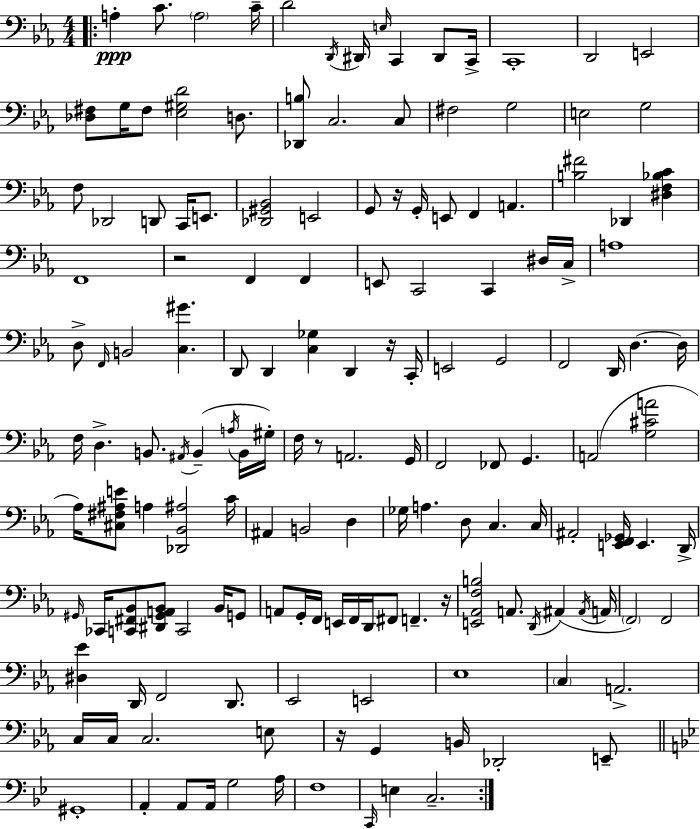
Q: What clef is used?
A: bass